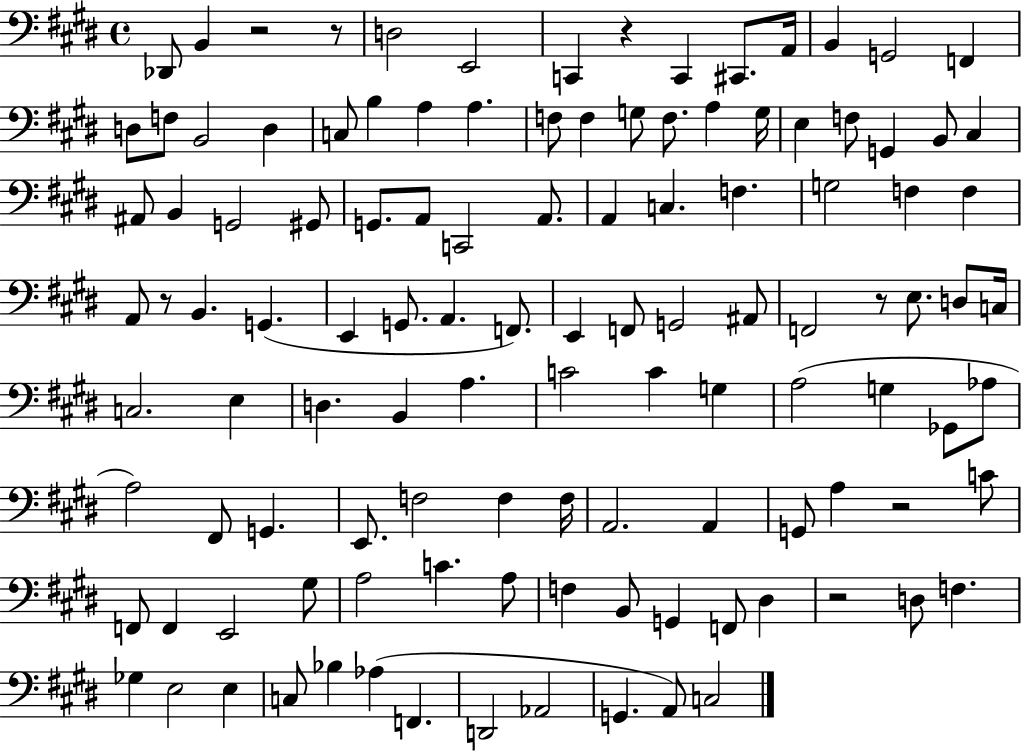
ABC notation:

X:1
T:
M:C
L:1/8
K:E clef=bass
_D,, B,,2 z4 z | =D,4 E,,4 | =C,,2 z2 =C,,2 ^C,,3/2 A,,/2 | B,,2 =G,,4 =F,,2 |
=D, =F, B,,4 =D,2 | =C, B,2 A,2 A,3 | =F, =F,2 =G, =F,3/2 A,2 =G,/2 | E,2 =F, =G,,2 B,, C,2 |
^A,, B,,2 =G,,4 ^G,, | =G,,3/2 A,, =C,,4 A,,3/2 | A,,2 =C,3 =F,3 | =G,4 =F,2 =F,2 |
A,, z B,,3 (=G,,3 | E,,2 =G,,3/2 A,,3 =F,,3/2) | E,,2 =F,, =G,,4 ^A,, | =F,,4 z E,3/2 =D, =C,/2 |
=C,6 E,2 | =D,3 B,,2 A,3 | =C4 =C2 =G,2 | (A,4 =G,2 _G,, _A, |
A,4) F,, =G,,3 | E,,3/2 =F,4 =F,2 =F,/2 | A,,6 A,,2 | =G,, A,2 z4 =C |
=F,, =F,,2 E,,4 G, | A,4 =C3 A, | =F,2 B,, =G,,2 =F,, D,2 | z4 =D, =F,3 |
_G,2 E,4 E,2 | =C, _B,2 (_A,2 =F,,3 | =D,,4 _A,,4 | =G,,3 A,,) =C,4 |]